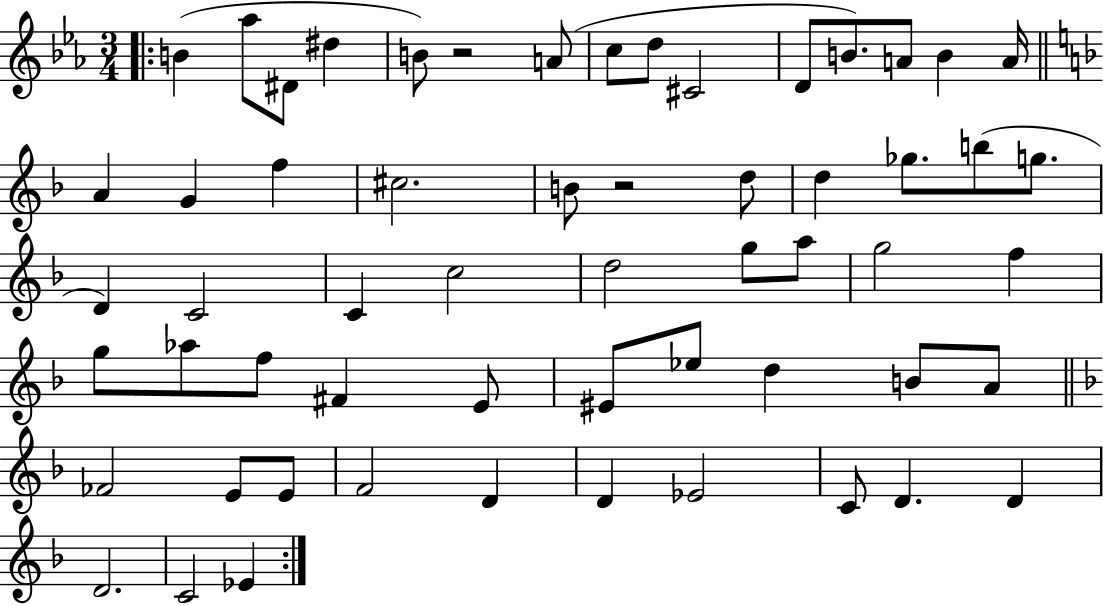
{
  \clef treble
  \numericTimeSignature
  \time 3/4
  \key ees \major
  \repeat volta 2 { \bar ".|:" b'4( aes''8 dis'8 dis''4 | b'8) r2 a'8( | c''8 d''8 cis'2 | d'8 b'8.) a'8 b'4 a'16 | \break \bar "||" \break \key f \major a'4 g'4 f''4 | cis''2. | b'8 r2 d''8 | d''4 ges''8. b''8( g''8. | \break d'4) c'2 | c'4 c''2 | d''2 g''8 a''8 | g''2 f''4 | \break g''8 aes''8 f''8 fis'4 e'8 | eis'8 ees''8 d''4 b'8 a'8 | \bar "||" \break \key d \minor fes'2 e'8 e'8 | f'2 d'4 | d'4 ees'2 | c'8 d'4. d'4 | \break d'2. | c'2 ees'4 | }
}